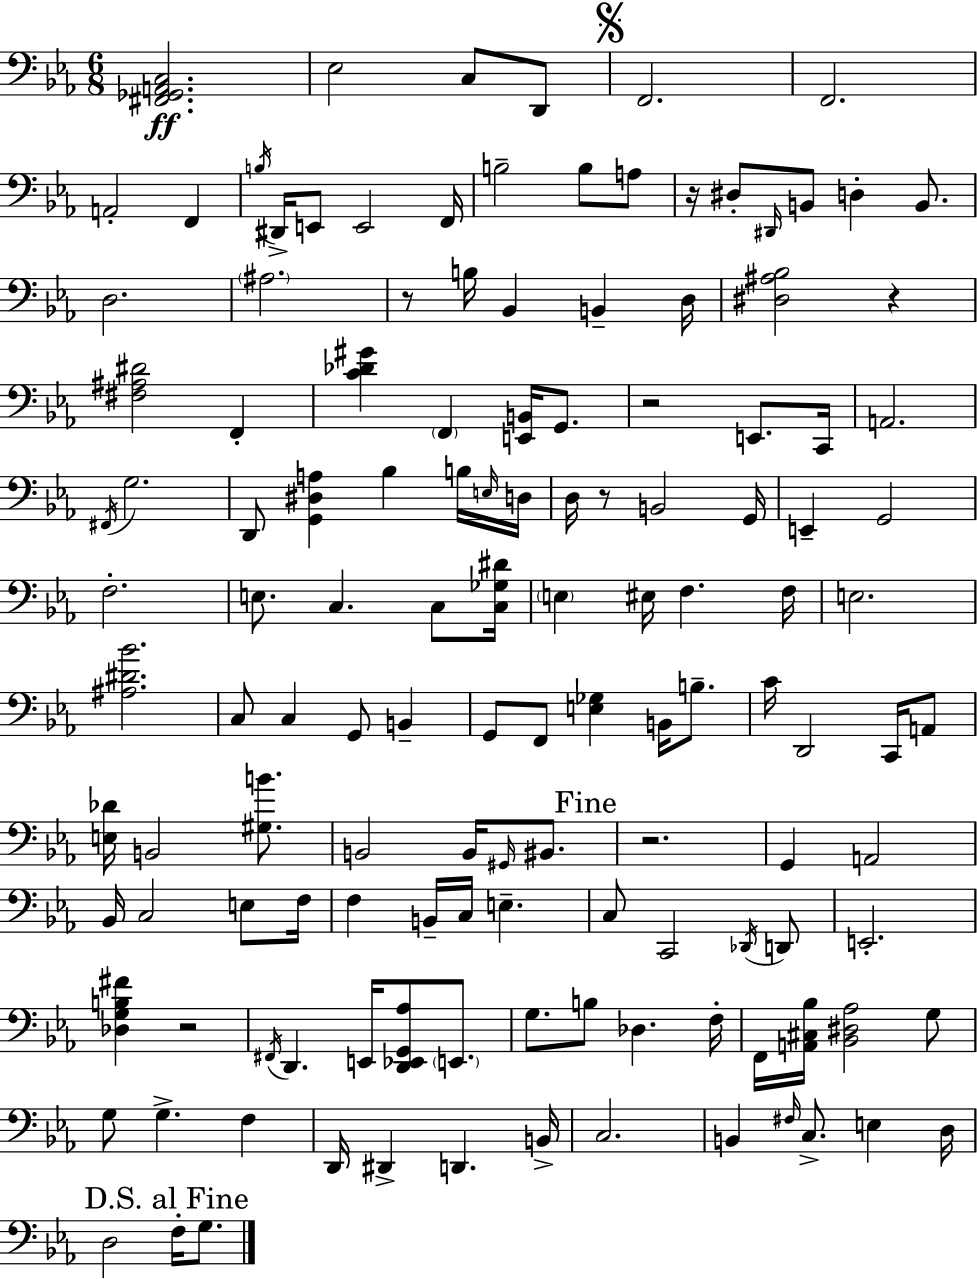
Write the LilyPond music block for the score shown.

{
  \clef bass
  \numericTimeSignature
  \time 6/8
  \key c \minor
  <fis, ges, a, c>2.\ff | ees2 c8 d,8 | \mark \markup { \musicglyph "scripts.segno" } f,2. | f,2. | \break a,2-. f,4 | \acciaccatura { b16 } dis,16-> e,8 e,2 f,16 | b2-- b8 a8 | r16 dis8-. \grace { dis,16 } b,8 d4-. b,8. | \break d2. | \parenthesize ais2. | r8 b16 bes,4 b,4-- d16 | <dis ais bes>2 r4 | \break <fis ais dis'>2 f,4-. | <c' des' gis'>4 \parenthesize f,4 <e, b,>16 g,8. | r2 e,8. c,16 | a,2. | \break \acciaccatura { fis,16 } g2. | d,8 <g, dis a>4 bes4 b16 \grace { e16 } d16 | d16 r8 b,2 g,16 | e,4-- g,2 | \break f2.-. | e8. c4. c8 <c ges dis'>16 | \parenthesize e4 eis16 f4. f16 | e2. | \break <ais dis' bes'>2. | c8 c4 g,8 b,4-- | g,8 f,8 <e ges>4 b,16 b8.-- | c'16 d,2 c,16 a,8 | \break <e des'>16 b,2 <gis b'>8. | b,2 b,16 \grace { gis,16 } bis,8. | \once \override Score.RehearsalMark.break-visibility = #begin-of-line-invisible \once \override Score.RehearsalMark.self-alignment-X = #RIGHT \mark "Fine" r2. | g,4 a,2 | \break bes,16 c2 e8 f16 | f4 b,16-- c16 e4.-- | c8 c,2 \acciaccatura { des,16 } d,8 | e,2.-. | \break <des g b fis'>4 r2 | \acciaccatura { fis,16 } d,4. e,16 <d, ees, g, aes>8 \parenthesize e,8. | g8. b8 des4. f16-. | f,16 <a, cis bes>16 <bes, dis aes>2 g8 | \break g8 g4.-> f4 | d,16 dis,4-> d,4. b,16-> | c2. | b,4 \grace { fis16 } c8.-> e4 d16 | \break d2 f16-. g8. | \once \override Score.RehearsalMark.break-visibility = #begin-of-line-invisible \once \override Score.RehearsalMark.self-alignment-X = #RIGHT \mark "D.S. al Fine" \bar "|."
}